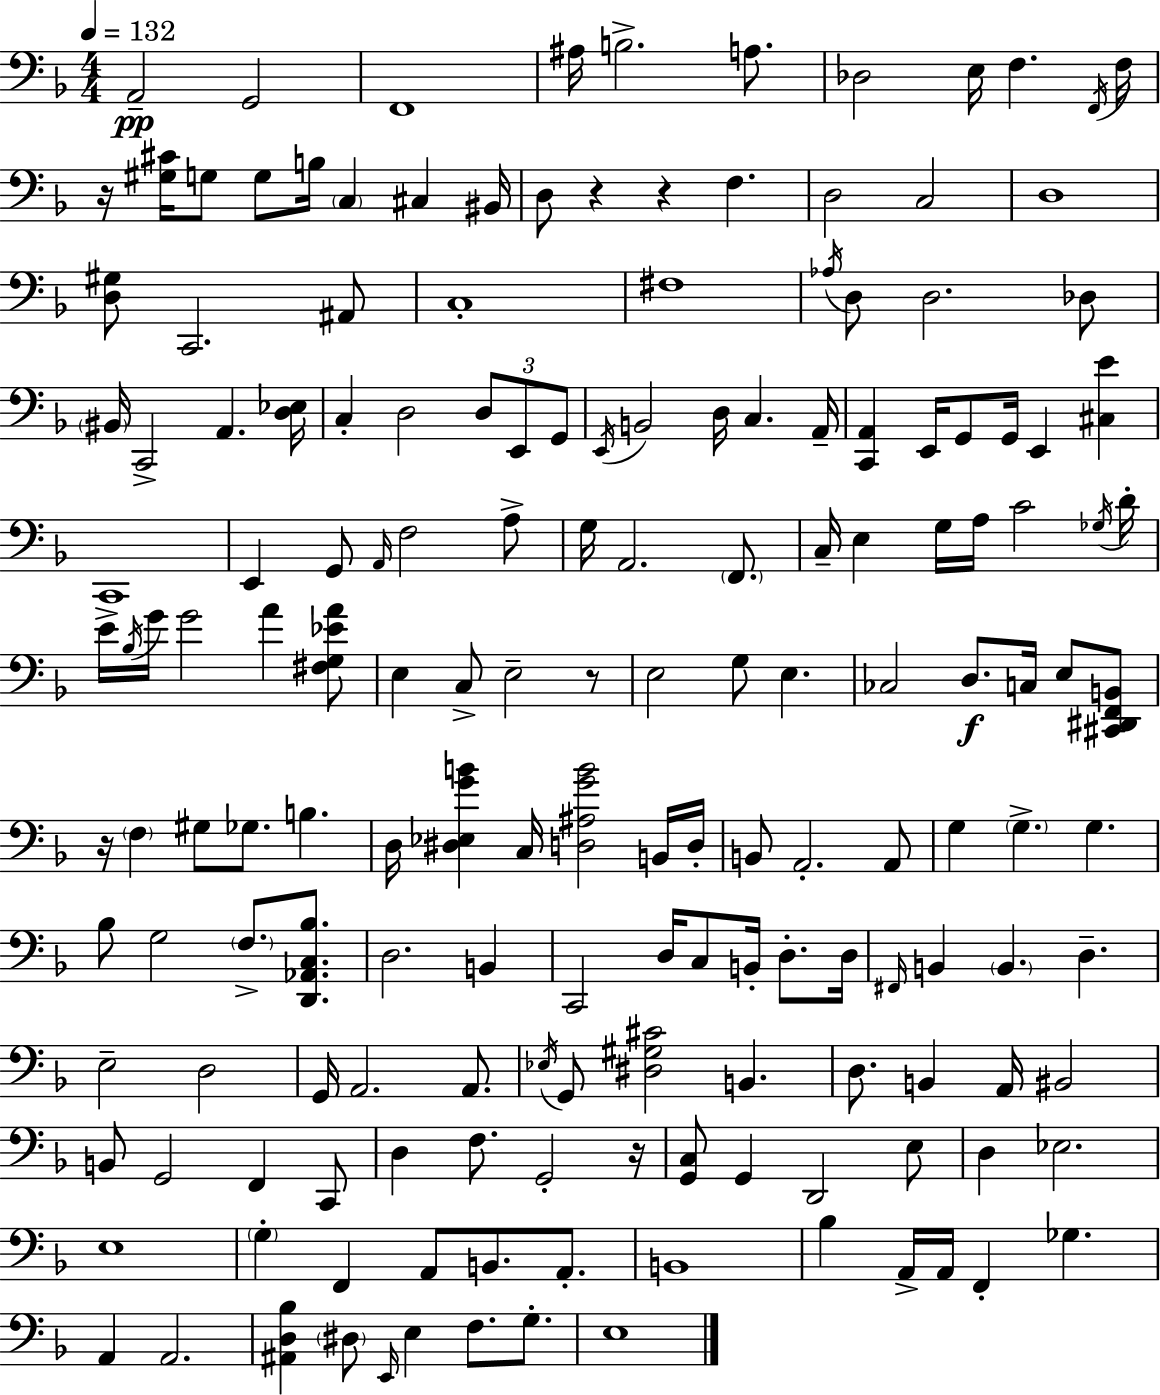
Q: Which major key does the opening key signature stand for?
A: F major